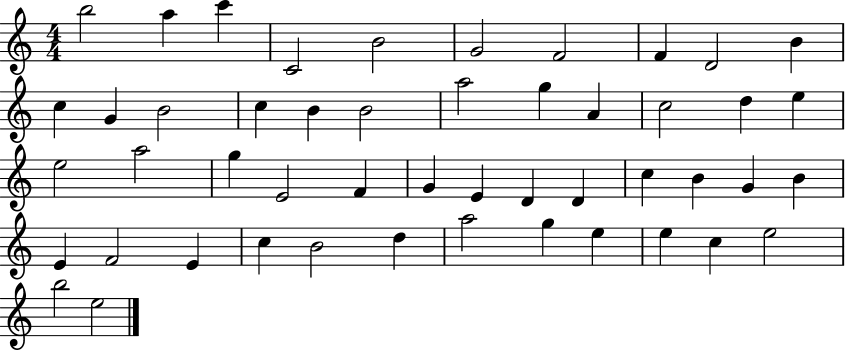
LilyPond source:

{
  \clef treble
  \numericTimeSignature
  \time 4/4
  \key c \major
  b''2 a''4 c'''4 | c'2 b'2 | g'2 f'2 | f'4 d'2 b'4 | \break c''4 g'4 b'2 | c''4 b'4 b'2 | a''2 g''4 a'4 | c''2 d''4 e''4 | \break e''2 a''2 | g''4 e'2 f'4 | g'4 e'4 d'4 d'4 | c''4 b'4 g'4 b'4 | \break e'4 f'2 e'4 | c''4 b'2 d''4 | a''2 g''4 e''4 | e''4 c''4 e''2 | \break b''2 e''2 | \bar "|."
}